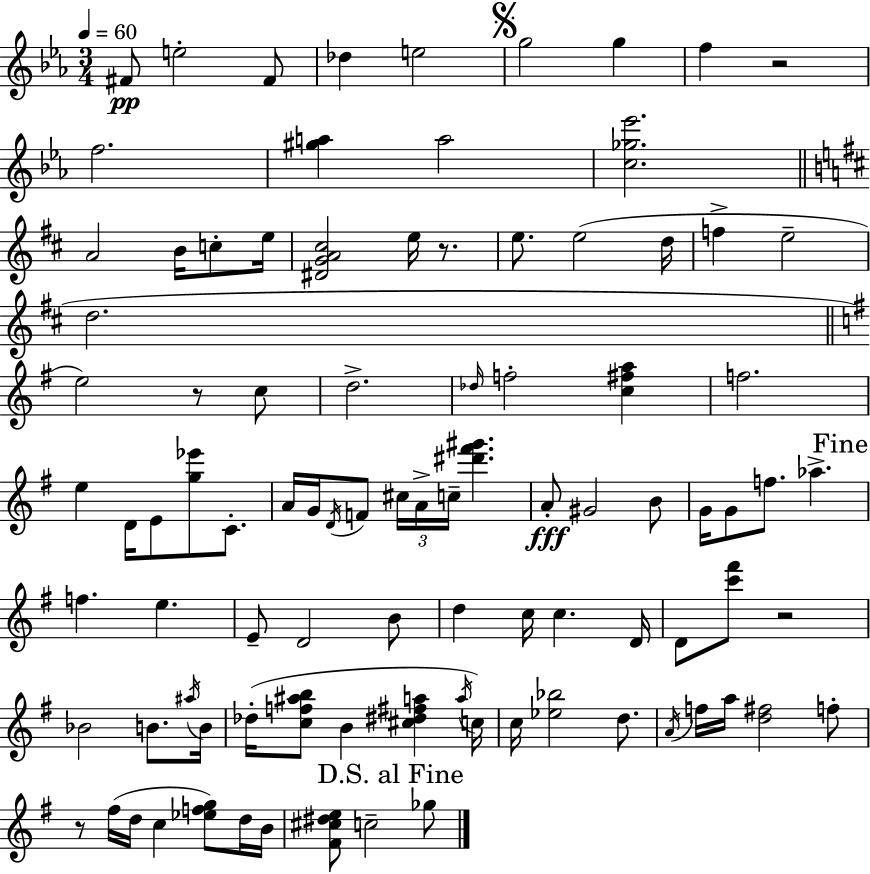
{
  \clef treble
  \numericTimeSignature
  \time 3/4
  \key c \minor
  \tempo 4 = 60
  fis'8\pp e''2-. fis'8 | des''4 e''2 | \mark \markup { \musicglyph "scripts.segno" } g''2 g''4 | f''4 r2 | \break f''2. | <gis'' a''>4 a''2 | <c'' ges'' ees'''>2. | \bar "||" \break \key d \major a'2 b'16 c''8-. e''16 | <dis' g' a' cis''>2 e''16 r8. | e''8. e''2( d''16 | f''4-> e''2-- | \break d''2. | \bar "||" \break \key e \minor e''2) r8 c''8 | d''2.-> | \grace { des''16 } f''2-. <c'' fis'' a''>4 | f''2. | \break e''4 d'16 e'8 <g'' ees'''>8 c'8.-. | a'16 g'16 \acciaccatura { d'16 } f'8 \tuplet 3/2 { cis''16 a'16-> c''16-- } <dis''' fis''' gis'''>4. | a'8-.\fff gis'2 b'8 | g'16 g'8 f''8. aes''4.-> | \break \once \override Score.RehearsalMark.break-visibility = #begin-of-line-invisible \once \override Score.RehearsalMark.self-alignment-X = #RIGHT \mark "Fine" f''4. e''4. | e'8-- d'2 b'8 | d''4 c''16 c''4. d'16 | d'8 <c''' fis'''>8 r2 | \break bes'2 b'8. \acciaccatura { ais''16 } b'16 | des''16-.( <c'' f'' ais'' b''>8 b'4 <cis'' dis'' fis'' a''>4 \acciaccatura { a''16 }) c''16 | c''16 <ees'' bes''>2 d''8. | \acciaccatura { a'16 } f''16 a''16 <d'' fis''>2 f''8-. | \break r8 fis''16( d''16 c''4 <ees'' f'' g''>8) d''16 b'16 | <fis' cis'' dis'' e''>8 c''2-- ges''8 | \once \override Score.RehearsalMark.break-visibility = #begin-of-line-invisible \once \override Score.RehearsalMark.self-alignment-X = #RIGHT \mark "D.S. al Fine" \bar "|."
}